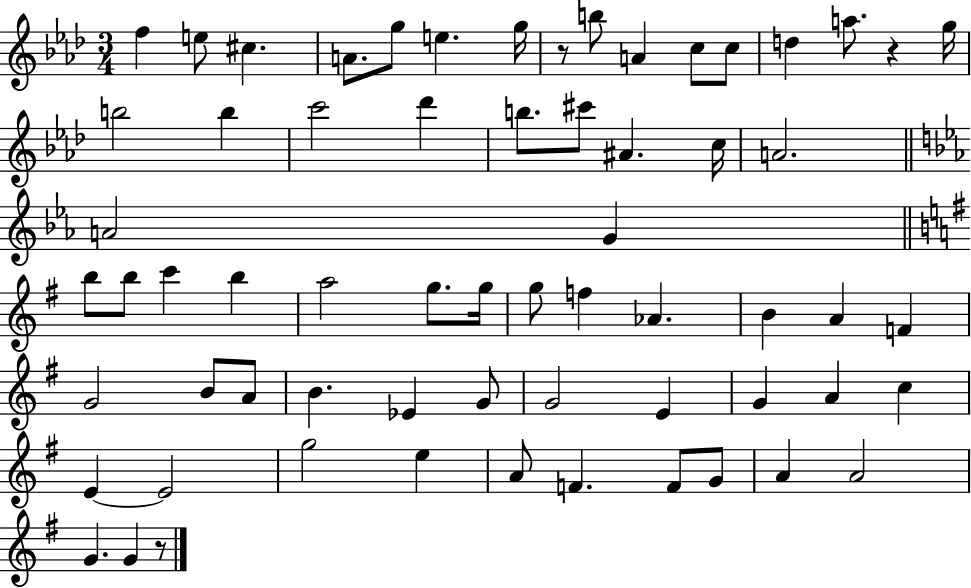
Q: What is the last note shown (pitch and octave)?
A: G4